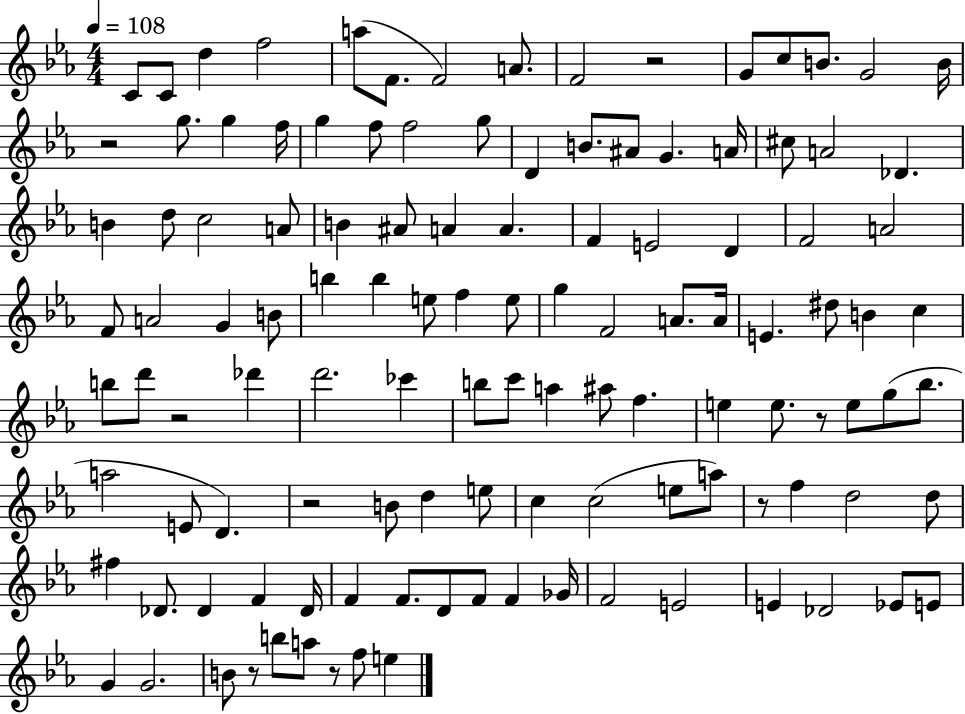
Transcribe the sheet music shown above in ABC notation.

X:1
T:
M:4/4
L:1/8
Q:1/4=108
K:Eb
C C d2 f4 | (=a F3/2 F4) =A3/2 | F4 z4 | G c =B3/2 G4 =B/2 |
z4 g3/2 g2 f/2 | g2 f f4 g | D2 =B3/2 ^A G3 =A/2 | ^c =A4 _D3 |
=B2 d c4 =A | =B2 ^A =A2 =A3 | F2 =E4 D2 | F4 =A4 |
F =A4 G2 =B | =b2 =b2 =e f2 =e | g2 F4 =A3/2 =A/2 | =E3 ^d =B2 c2 |
=b d' z4 _d'2 | d'6 _c'2 | =b c' =a2 ^a f3 | =e2 =e3/2 z =e (g b3/2 |
=a4 =E D3) | z4 =B d2 =e | c2 (c4 =e =a) | z f2 d4 d |
^f2 _D3/2 _D2 =F2 _D/2 | F2 F3/2 D F F2 _G/2 | F4 =E4 | =E2 _D4 _E =E |
G2 G6 | =B z =b =a z f =e2 |]